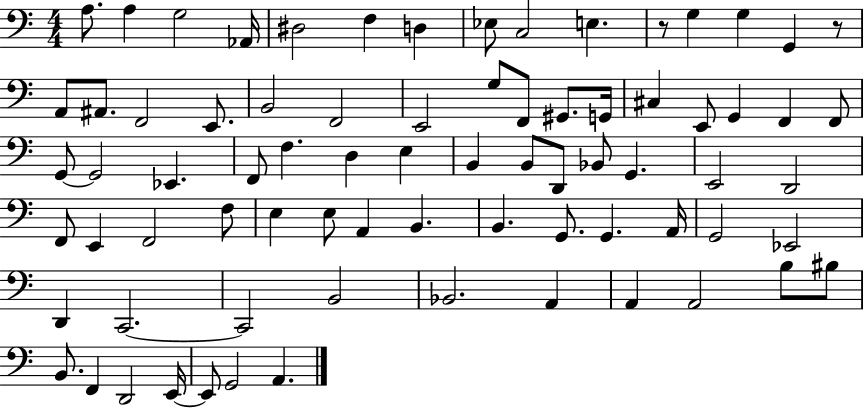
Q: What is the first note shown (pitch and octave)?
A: A3